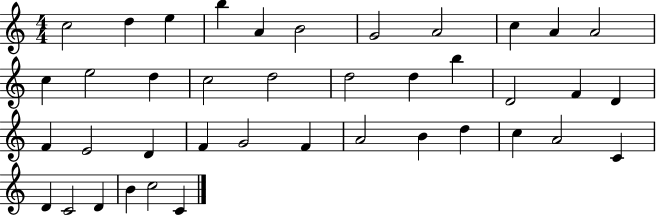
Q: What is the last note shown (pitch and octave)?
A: C4